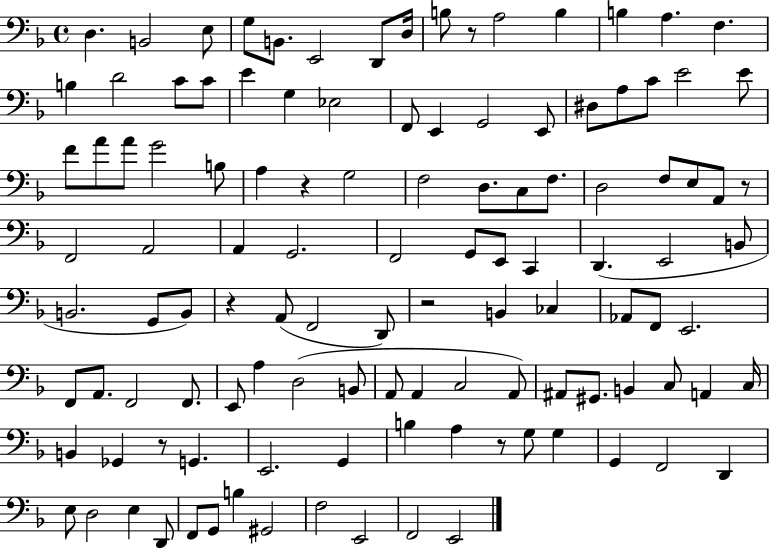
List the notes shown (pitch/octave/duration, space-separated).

D3/q. B2/h E3/e G3/e B2/e. E2/h D2/e D3/s B3/e R/e A3/h B3/q B3/q A3/q. F3/q. B3/q D4/h C4/e C4/e E4/q G3/q Eb3/h F2/e E2/q G2/h E2/e D#3/e A3/e C4/e E4/h E4/e F4/e A4/e A4/e G4/h B3/e A3/q R/q G3/h F3/h D3/e. C3/e F3/e. D3/h F3/e E3/e A2/e R/e F2/h A2/h A2/q G2/h. F2/h G2/e E2/e C2/q D2/q. E2/h B2/e B2/h. G2/e B2/e R/q A2/e F2/h D2/e R/h B2/q Cb3/q Ab2/e F2/e E2/h. F2/e A2/e. F2/h F2/e. E2/e A3/q D3/h B2/e A2/e A2/q C3/h A2/e A#2/e G#2/e. B2/q C3/e A2/q C3/s B2/q Gb2/q R/e G2/q. E2/h. G2/q B3/q A3/q R/e G3/e G3/q G2/q F2/h D2/q E3/e D3/h E3/q D2/e F2/e G2/e B3/q G#2/h F3/h E2/h F2/h E2/h